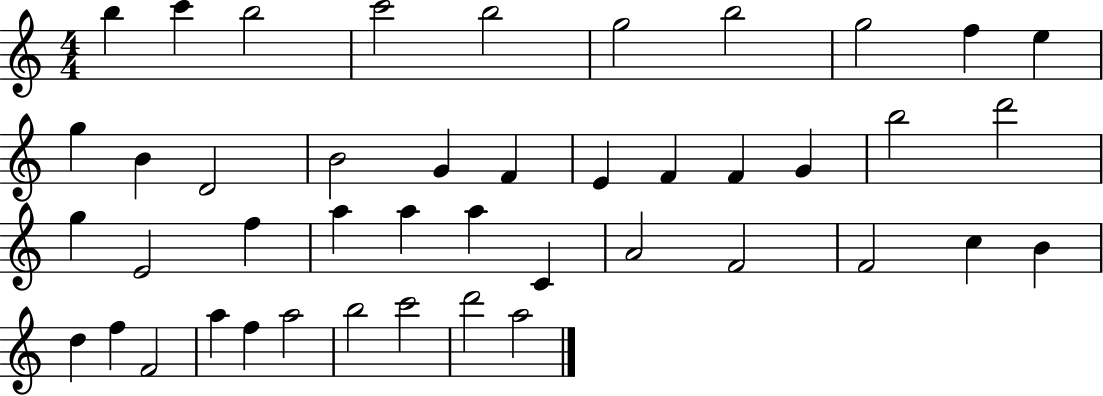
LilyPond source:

{
  \clef treble
  \numericTimeSignature
  \time 4/4
  \key c \major
  b''4 c'''4 b''2 | c'''2 b''2 | g''2 b''2 | g''2 f''4 e''4 | \break g''4 b'4 d'2 | b'2 g'4 f'4 | e'4 f'4 f'4 g'4 | b''2 d'''2 | \break g''4 e'2 f''4 | a''4 a''4 a''4 c'4 | a'2 f'2 | f'2 c''4 b'4 | \break d''4 f''4 f'2 | a''4 f''4 a''2 | b''2 c'''2 | d'''2 a''2 | \break \bar "|."
}